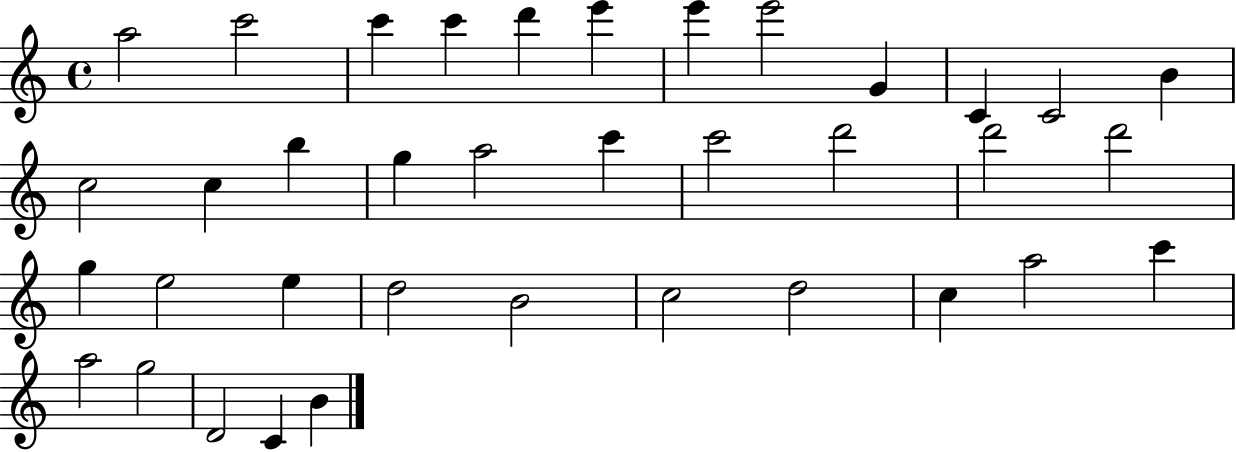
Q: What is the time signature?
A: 4/4